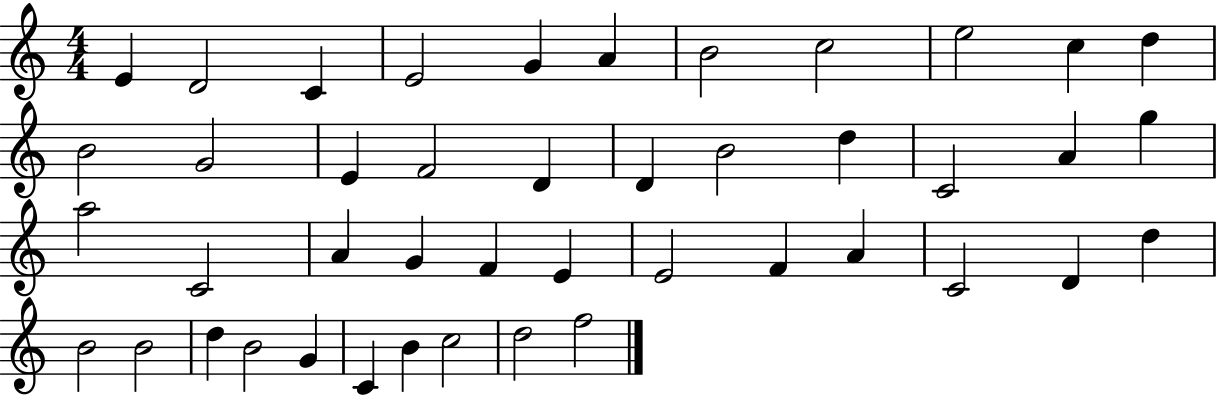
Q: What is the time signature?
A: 4/4